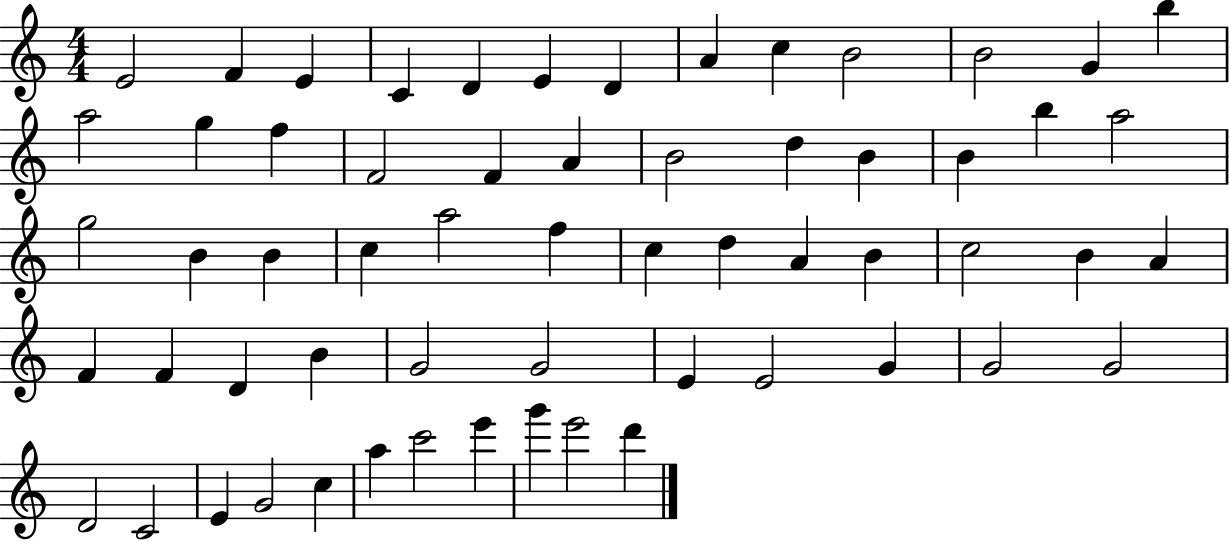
E4/h F4/q E4/q C4/q D4/q E4/q D4/q A4/q C5/q B4/h B4/h G4/q B5/q A5/h G5/q F5/q F4/h F4/q A4/q B4/h D5/q B4/q B4/q B5/q A5/h G5/h B4/q B4/q C5/q A5/h F5/q C5/q D5/q A4/q B4/q C5/h B4/q A4/q F4/q F4/q D4/q B4/q G4/h G4/h E4/q E4/h G4/q G4/h G4/h D4/h C4/h E4/q G4/h C5/q A5/q C6/h E6/q G6/q E6/h D6/q